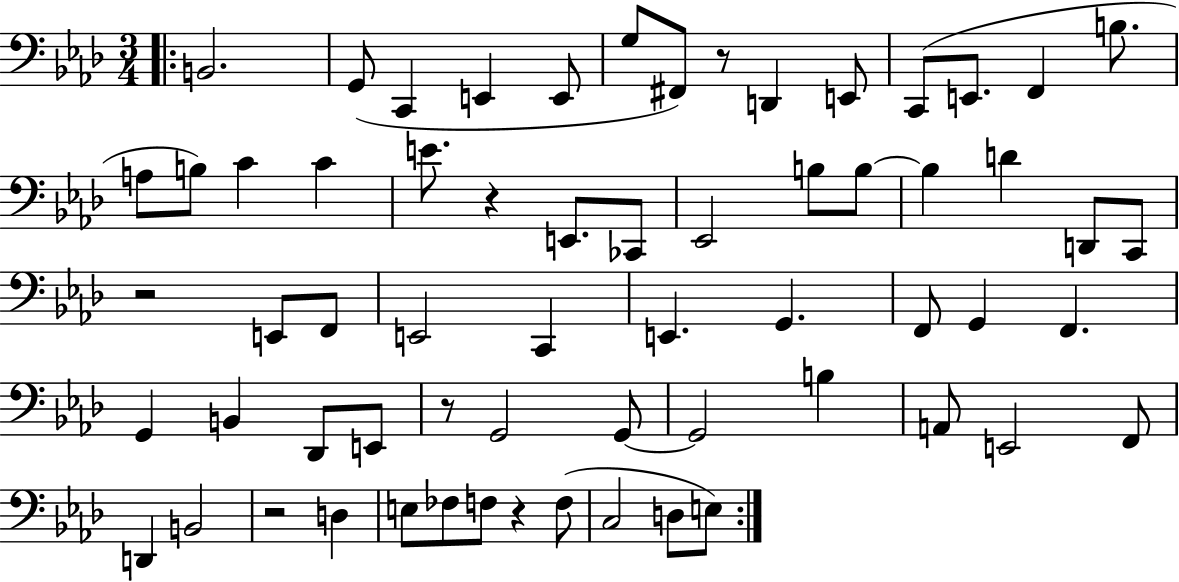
{
  \clef bass
  \numericTimeSignature
  \time 3/4
  \key aes \major
  \repeat volta 2 { \bar ".|:" b,2. | g,8( c,4 e,4 e,8 | g8 fis,8) r8 d,4 e,8 | c,8( e,8. f,4 b8. | \break a8 b8) c'4 c'4 | e'8. r4 e,8. ces,8 | ees,2 b8 b8~ | b4 d'4 d,8 c,8 | \break r2 e,8 f,8 | e,2 c,4 | e,4. g,4. | f,8 g,4 f,4. | \break g,4 b,4 des,8 e,8 | r8 g,2 g,8~ | g,2 b4 | a,8 e,2 f,8 | \break d,4 b,2 | r2 d4 | e8 fes8 f8 r4 f8( | c2 d8 e8) | \break }
}